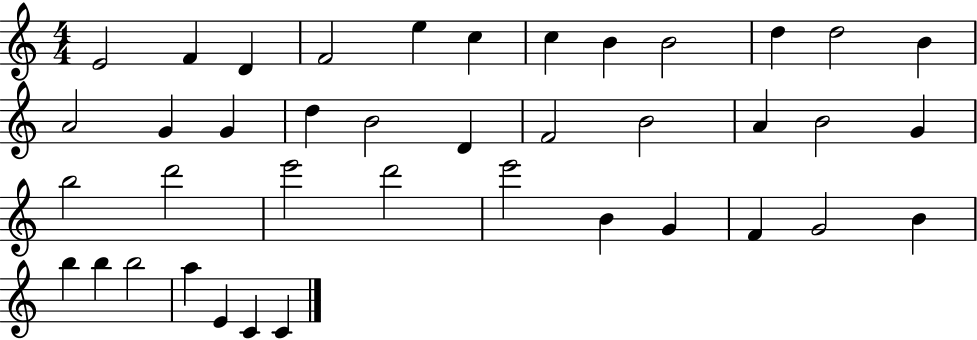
{
  \clef treble
  \numericTimeSignature
  \time 4/4
  \key c \major
  e'2 f'4 d'4 | f'2 e''4 c''4 | c''4 b'4 b'2 | d''4 d''2 b'4 | \break a'2 g'4 g'4 | d''4 b'2 d'4 | f'2 b'2 | a'4 b'2 g'4 | \break b''2 d'''2 | e'''2 d'''2 | e'''2 b'4 g'4 | f'4 g'2 b'4 | \break b''4 b''4 b''2 | a''4 e'4 c'4 c'4 | \bar "|."
}